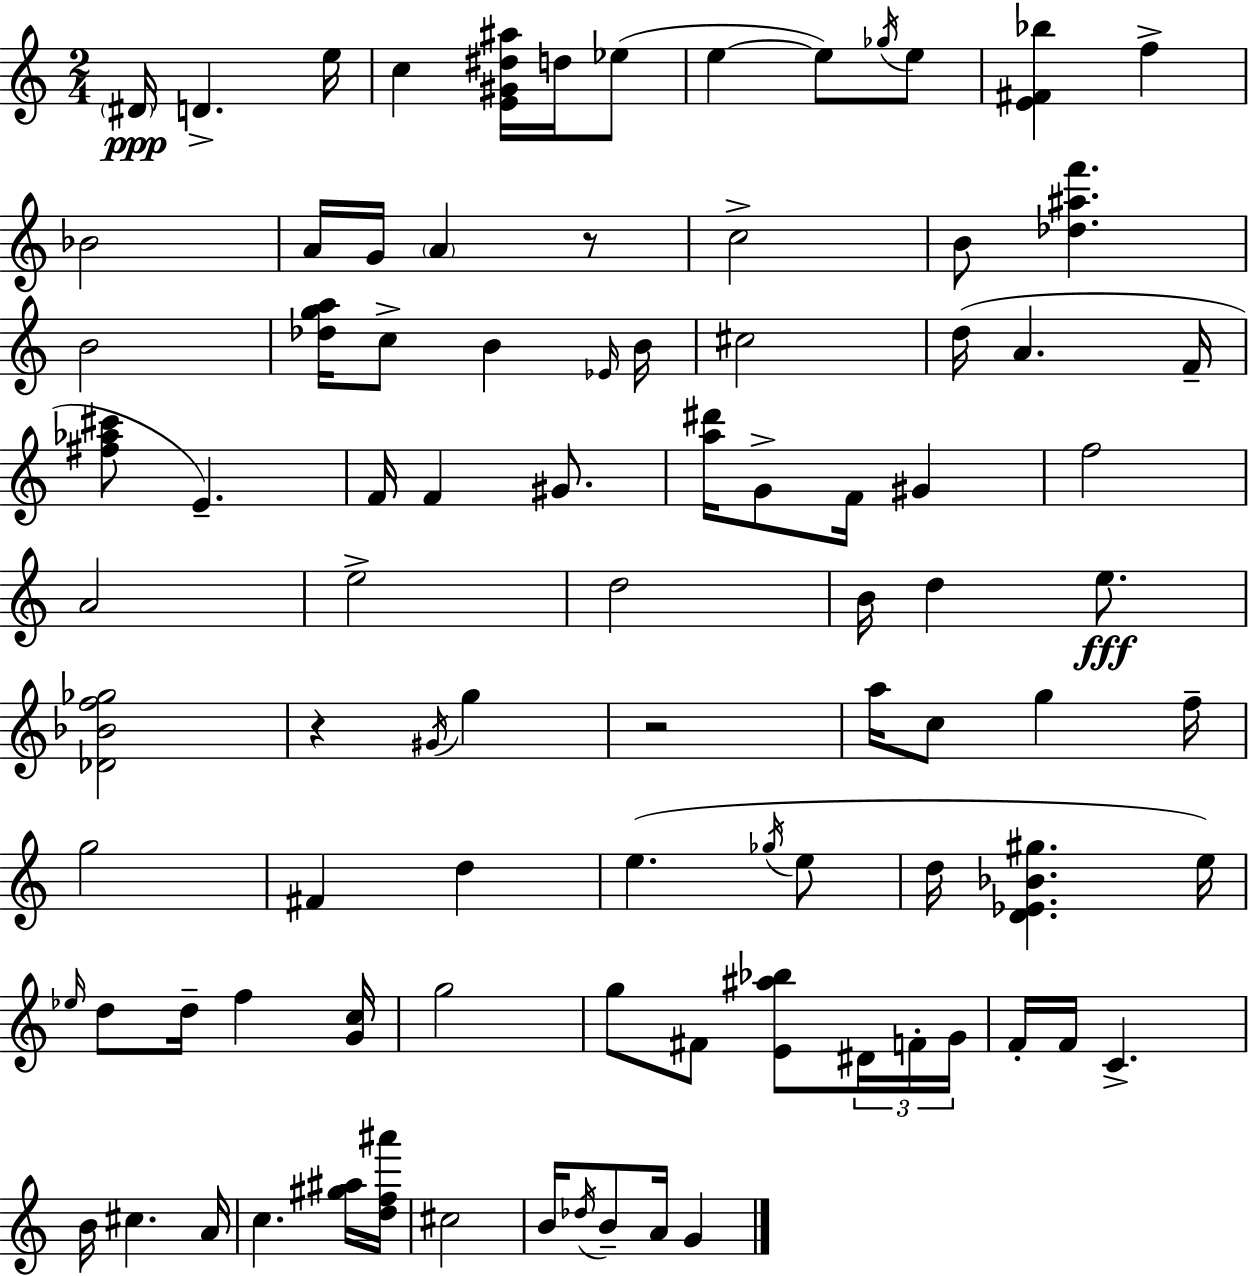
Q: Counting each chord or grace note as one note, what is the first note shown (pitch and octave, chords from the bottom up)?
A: D#4